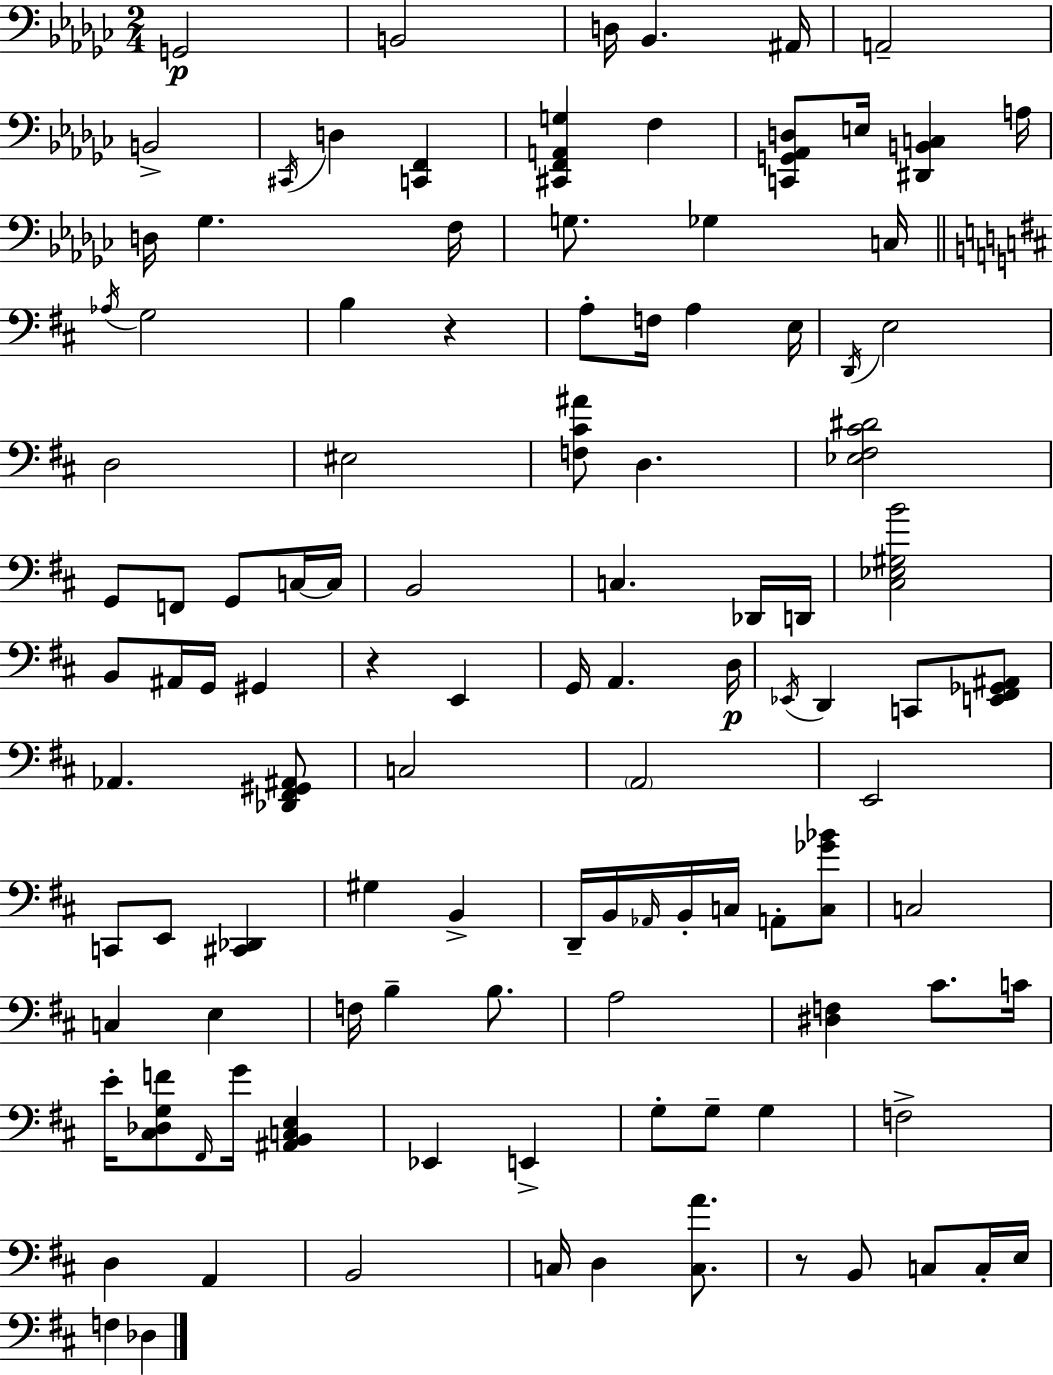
{
  \clef bass
  \numericTimeSignature
  \time 2/4
  \key ees \minor
  g,2\p | b,2 | d16 bes,4. ais,16 | a,2-- | \break b,2-> | \acciaccatura { cis,16 } d4 <c, f,>4 | <cis, f, a, g>4 f4 | <c, g, aes, d>8 e16 <dis, b, c>4 a16 | \break d16 ges4. f16 | g8. ges4 c16 | \bar "||" \break \key b \minor \acciaccatura { aes16 } g2 | b4 r4 | a8-. f16 a4 e16 | \acciaccatura { d,16 } e2 | \break d2 | eis2 | <f cis' ais'>8 d4. | <ees fis cis' dis'>2 | \break g,8 f,8 g,8 c16~ c16 | b,2 | c4. des,16 d,16 | <cis ees gis b'>2 | \break b,8 ais,16 g,16 gis,4 | r4 e,4 | g,16 a,4. d16\p | \acciaccatura { ees,16 } d,4 c,8 <e, fis, ges, ais,>8 | \break aes,4. <des, fis, gis, ais,>8 | c2 | \parenthesize a,2 | e,2 | \break c,8 e,8 <cis, des,>4 | gis4 b,4-> | d,16-- b,16 \grace { aes,16 } b,16-. c16 a,8-. <c ges' bes'>8 | c2 | \break c4 e4 | f16 b4-- b8. | a2 | <dis f>4 cis'8. c'16 | \break e'16-. <cis des g f'>8 \grace { fis,16 } g'16 <ais, b, c e>4 | ees,4 e,4-> | g8-. g8-- g4 | f2-> | \break d4 a,4 | b,2 | c16 d4 <c a'>8. | r8 b,8 c8 c16-. e16 | \break f4 des4 | \bar "|."
}